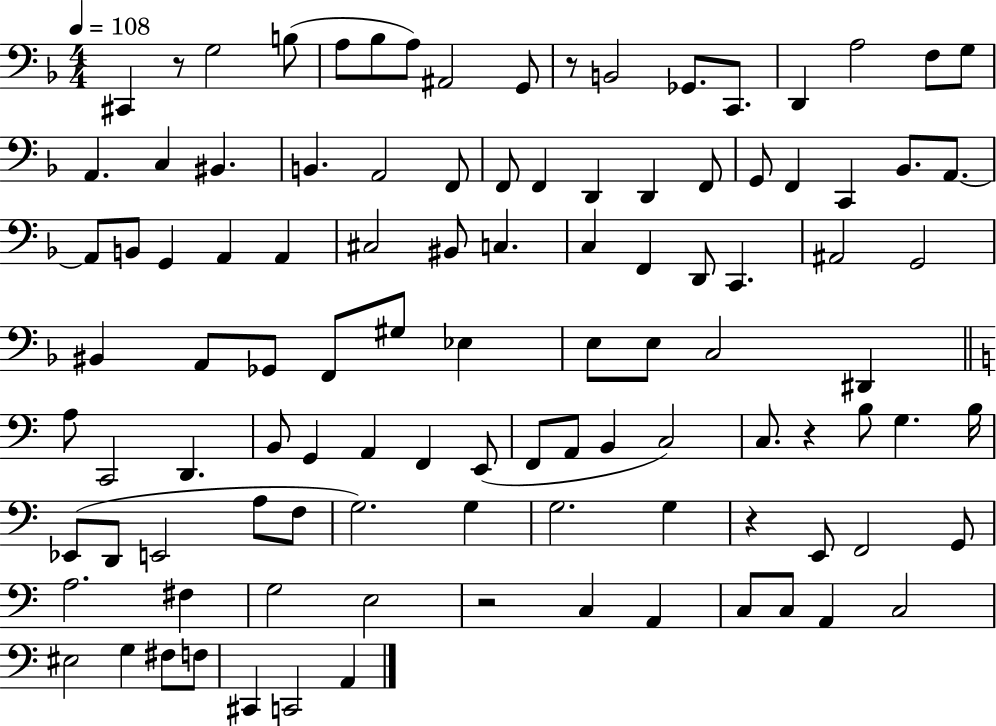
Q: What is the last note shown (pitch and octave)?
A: A2